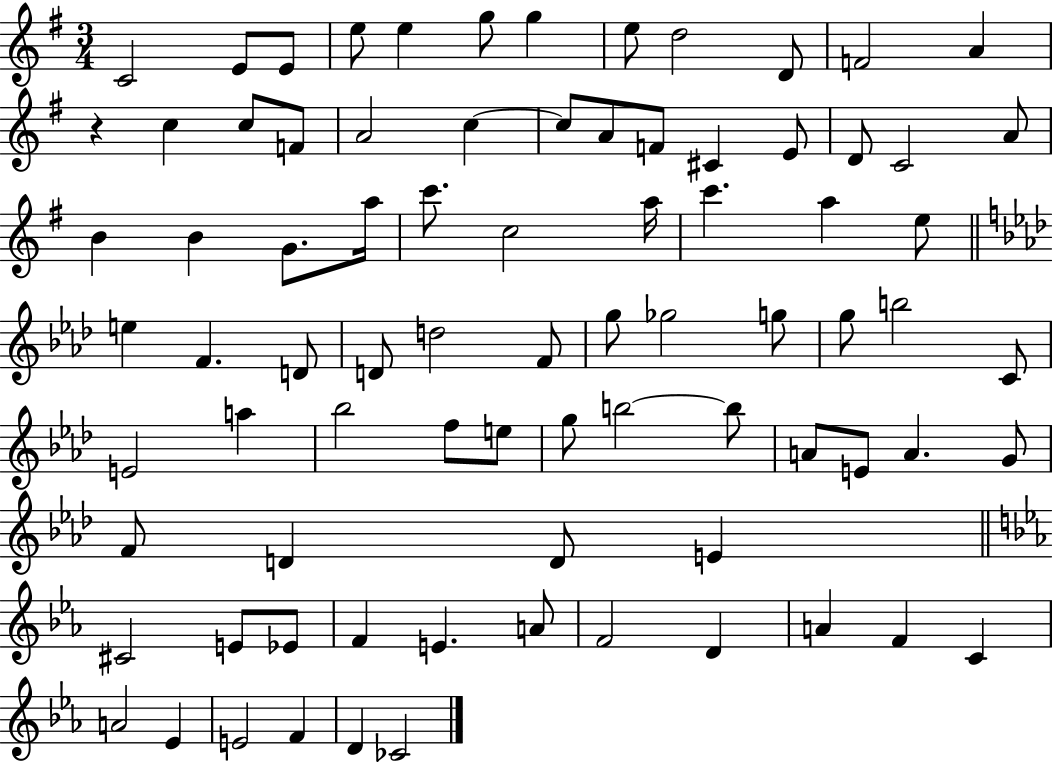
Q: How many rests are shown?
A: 1